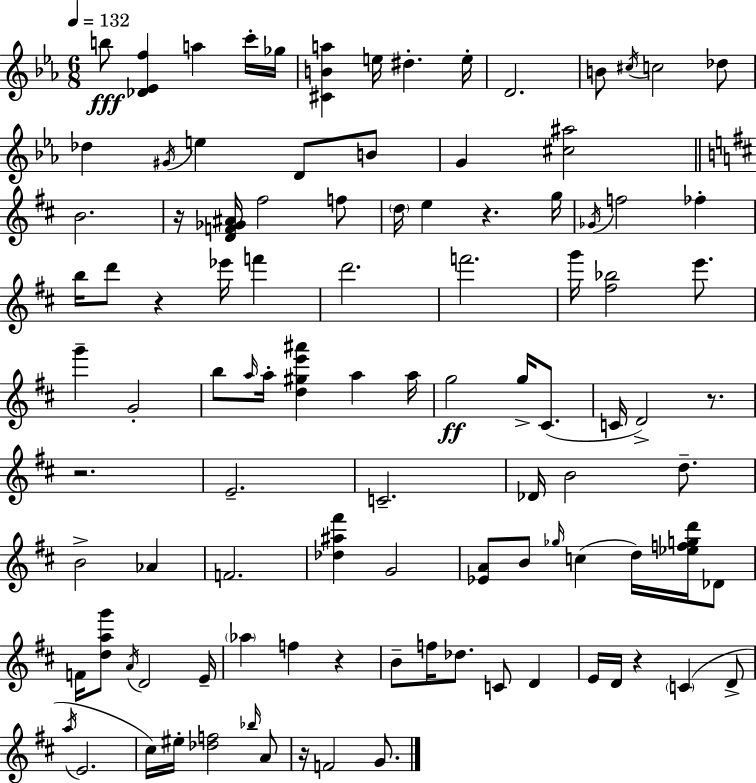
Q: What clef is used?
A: treble